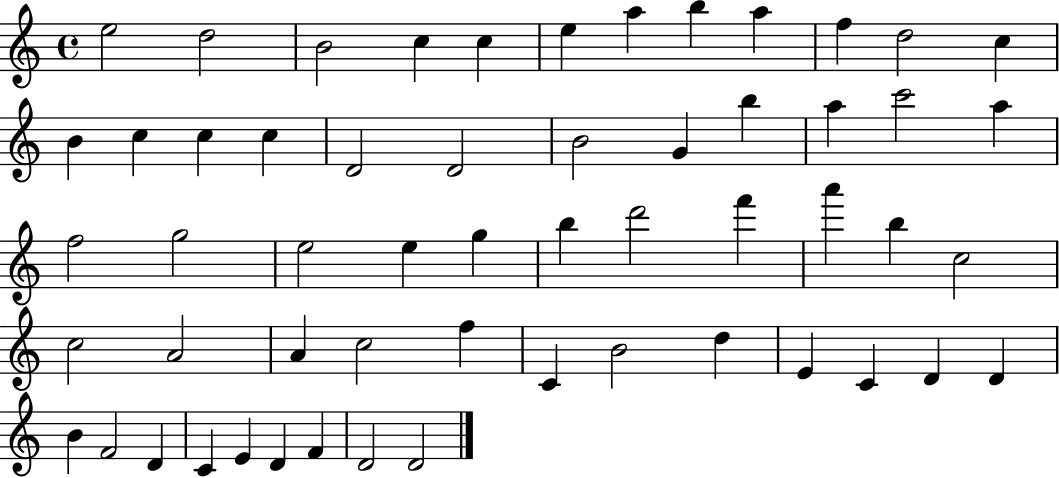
E5/h D5/h B4/h C5/q C5/q E5/q A5/q B5/q A5/q F5/q D5/h C5/q B4/q C5/q C5/q C5/q D4/h D4/h B4/h G4/q B5/q A5/q C6/h A5/q F5/h G5/h E5/h E5/q G5/q B5/q D6/h F6/q A6/q B5/q C5/h C5/h A4/h A4/q C5/h F5/q C4/q B4/h D5/q E4/q C4/q D4/q D4/q B4/q F4/h D4/q C4/q E4/q D4/q F4/q D4/h D4/h